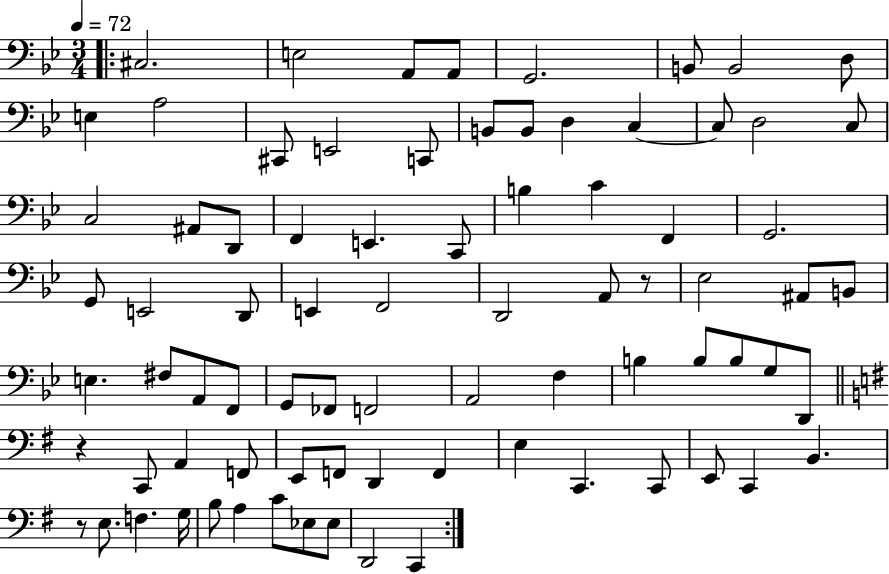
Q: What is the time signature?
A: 3/4